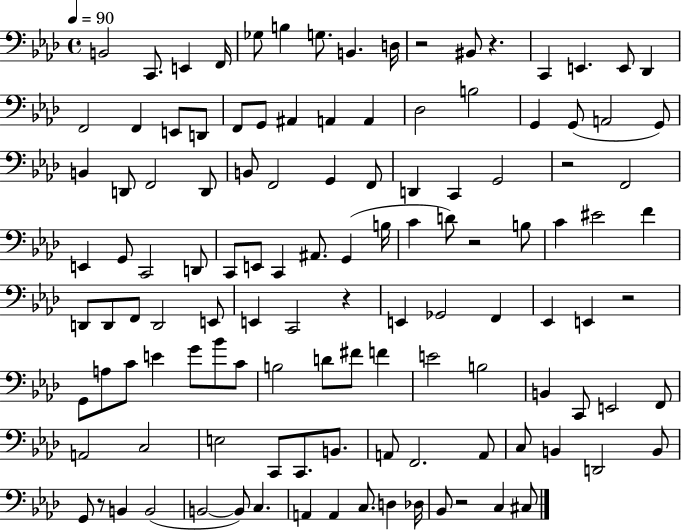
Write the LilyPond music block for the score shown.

{
  \clef bass
  \time 4/4
  \defaultTimeSignature
  \key aes \major
  \tempo 4 = 90
  b,2 c,8. e,4 f,16 | ges8 b4 g8. b,4. d16 | r2 bis,8 r4. | c,4 e,4. e,8 des,4 | \break f,2 f,4 e,8 d,8 | f,8 g,8 ais,4 a,4 a,4 | des2 b2 | g,4 g,8( a,2 g,8) | \break b,4 d,8 f,2 d,8 | b,8 f,2 g,4 f,8 | d,4 c,4 g,2 | r2 f,2 | \break e,4 g,8 c,2 d,8 | c,8 e,8 c,4 ais,8. g,4( b16 | c'4 d'8) r2 b8 | c'4 eis'2 f'4 | \break d,8 d,8 f,8 d,2 e,8 | e,4 c,2 r4 | e,4 ges,2 f,4 | ees,4 e,4 r2 | \break g,8 a8 c'8 e'4 g'8 bes'8 c'8 | b2 d'8 fis'8 f'4 | e'2 b2 | b,4 c,8 e,2 f,8 | \break a,2 c2 | e2 c,8 c,8. b,8. | a,8 f,2. a,8 | c8 b,4 d,2 b,8 | \break g,8 r8 b,4 b,2( | b,2~ b,8) c4. | a,4 a,4 c8. d4 des16 | bes,8 r2 c4 cis8 | \break \bar "|."
}